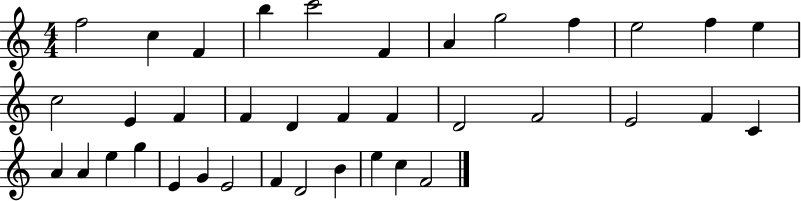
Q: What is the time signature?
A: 4/4